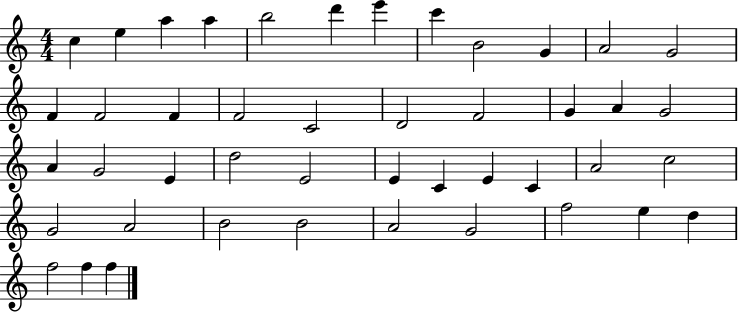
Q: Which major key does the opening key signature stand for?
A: C major